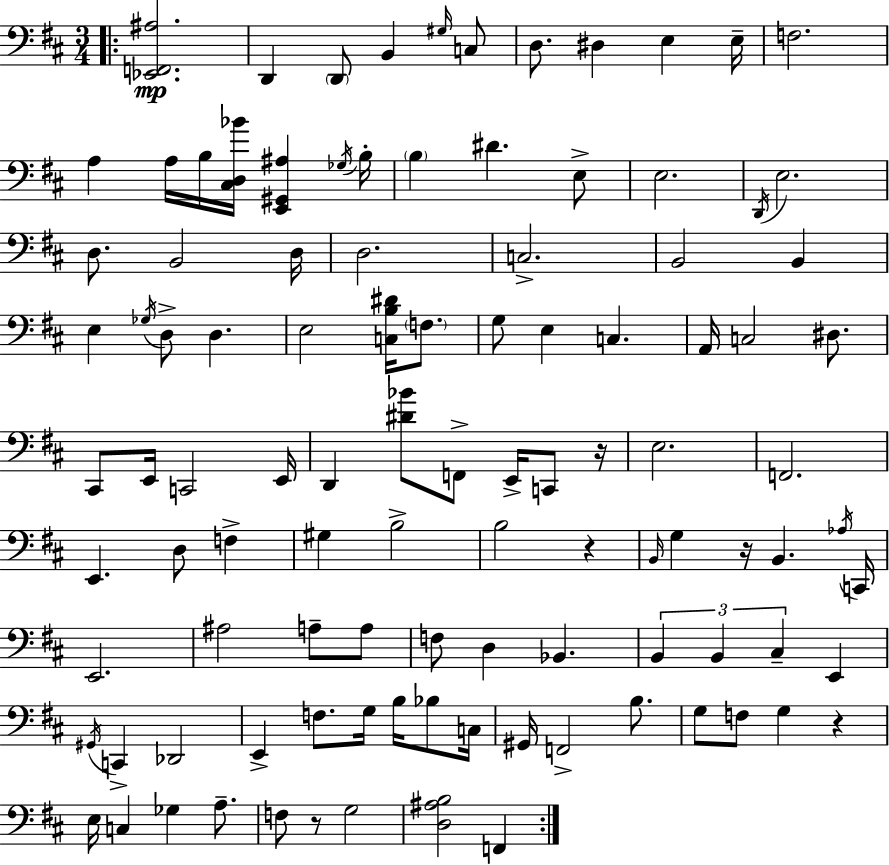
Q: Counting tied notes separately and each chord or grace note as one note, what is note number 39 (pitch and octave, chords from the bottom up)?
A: G3